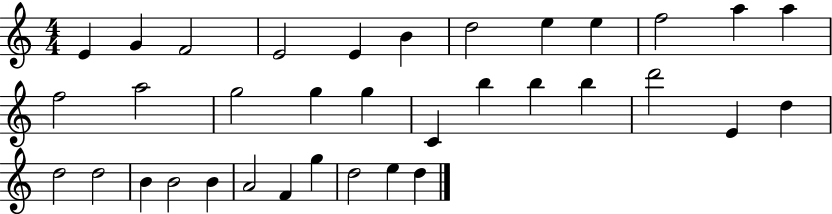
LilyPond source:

{
  \clef treble
  \numericTimeSignature
  \time 4/4
  \key c \major
  e'4 g'4 f'2 | e'2 e'4 b'4 | d''2 e''4 e''4 | f''2 a''4 a''4 | \break f''2 a''2 | g''2 g''4 g''4 | c'4 b''4 b''4 b''4 | d'''2 e'4 d''4 | \break d''2 d''2 | b'4 b'2 b'4 | a'2 f'4 g''4 | d''2 e''4 d''4 | \break \bar "|."
}